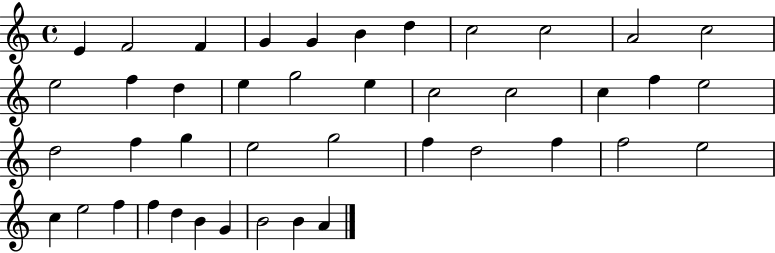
{
  \clef treble
  \time 4/4
  \defaultTimeSignature
  \key c \major
  e'4 f'2 f'4 | g'4 g'4 b'4 d''4 | c''2 c''2 | a'2 c''2 | \break e''2 f''4 d''4 | e''4 g''2 e''4 | c''2 c''2 | c''4 f''4 e''2 | \break d''2 f''4 g''4 | e''2 g''2 | f''4 d''2 f''4 | f''2 e''2 | \break c''4 e''2 f''4 | f''4 d''4 b'4 g'4 | b'2 b'4 a'4 | \bar "|."
}